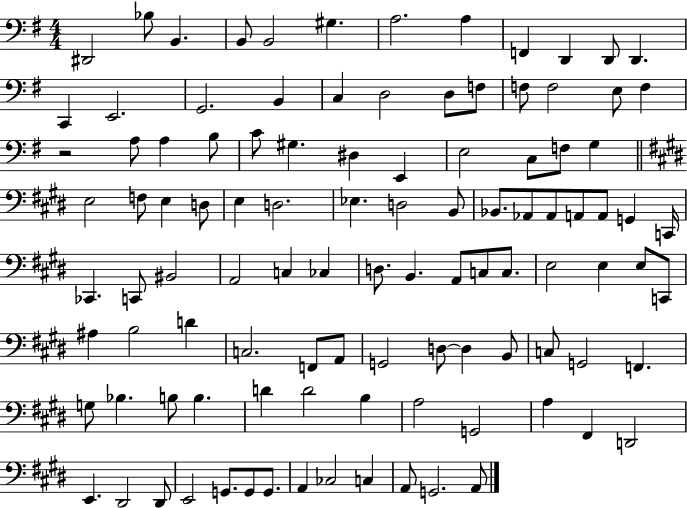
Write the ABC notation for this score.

X:1
T:
M:4/4
L:1/8
K:G clef=bass
^D,,4 _B, =B,,3 | B,, B,,4 ^G,3 | A,6 A,2 | =F,,2 D,,2 D,, D,,3 |
C,,2 E,,6 | G,,6 B,,2 | C,2 D,4 D, =F, | =F, =F,4 E, =F,2 |
z4 A, A,2 B, | C ^G,3 ^D,2 E,,2 | E,4 C, =F, G,2 ||
K:E clef=bass
E,4 =F, E,2 =D, | E,2 =D,6 | _E,3 =D,4 B,, | _B,,3/2 _A,, _A,, =A,, =A,, =G,,2 =C,,/2 |
_C,,3 =C,, ^B,,4 | A,,4 =C,2 _C,2 | =D,3/2 B,,3 A,, =C, =C,3/2 | E,4 E,2 E, =C,, |
^A,2 B,4 =D2 | =C,6 =F,, A,, | =G,,4 =D,- =D,2 B,, | =C, =G,,4 =F,,3 |
=G, _B,3 =B, =B,3 | =D2 =D4 B,2 | A,4 =G,,4 | A,2 F,,2 =D,,4 |
E,,3 D,,4 D,, | E,,4 =G,,3/2 =G,, =G,,3/2 | A,,2 _C,4 =C,2 | A,, =G,,6 A,, |]